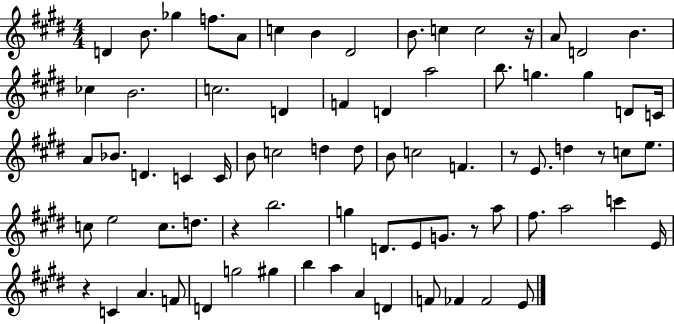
{
  \clef treble
  \numericTimeSignature
  \time 4/4
  \key e \major
  d'4 b'8. ges''4 f''8. a'8 | c''4 b'4 dis'2 | b'8. c''4 c''2 r16 | a'8 d'2 b'4. | \break ces''4 b'2. | c''2. d'4 | f'4 d'4 a''2 | b''8. g''4. g''4 d'8 c'16 | \break a'8 bes'8. d'4. c'4 c'16 | b'8 c''2 d''4 d''8 | b'8 c''2 f'4. | r8 e'8. d''4 r8 c''8 e''8. | \break c''8 e''2 c''8. d''8. | r4 b''2. | g''4 d'8. e'8 g'8. r8 a''8 | fis''8. a''2 c'''4 e'16 | \break r4 c'4 a'4. f'8 | d'4 g''2 gis''4 | b''4 a''4 a'4 d'4 | f'8 fes'4 fes'2 e'8 | \break \bar "|."
}